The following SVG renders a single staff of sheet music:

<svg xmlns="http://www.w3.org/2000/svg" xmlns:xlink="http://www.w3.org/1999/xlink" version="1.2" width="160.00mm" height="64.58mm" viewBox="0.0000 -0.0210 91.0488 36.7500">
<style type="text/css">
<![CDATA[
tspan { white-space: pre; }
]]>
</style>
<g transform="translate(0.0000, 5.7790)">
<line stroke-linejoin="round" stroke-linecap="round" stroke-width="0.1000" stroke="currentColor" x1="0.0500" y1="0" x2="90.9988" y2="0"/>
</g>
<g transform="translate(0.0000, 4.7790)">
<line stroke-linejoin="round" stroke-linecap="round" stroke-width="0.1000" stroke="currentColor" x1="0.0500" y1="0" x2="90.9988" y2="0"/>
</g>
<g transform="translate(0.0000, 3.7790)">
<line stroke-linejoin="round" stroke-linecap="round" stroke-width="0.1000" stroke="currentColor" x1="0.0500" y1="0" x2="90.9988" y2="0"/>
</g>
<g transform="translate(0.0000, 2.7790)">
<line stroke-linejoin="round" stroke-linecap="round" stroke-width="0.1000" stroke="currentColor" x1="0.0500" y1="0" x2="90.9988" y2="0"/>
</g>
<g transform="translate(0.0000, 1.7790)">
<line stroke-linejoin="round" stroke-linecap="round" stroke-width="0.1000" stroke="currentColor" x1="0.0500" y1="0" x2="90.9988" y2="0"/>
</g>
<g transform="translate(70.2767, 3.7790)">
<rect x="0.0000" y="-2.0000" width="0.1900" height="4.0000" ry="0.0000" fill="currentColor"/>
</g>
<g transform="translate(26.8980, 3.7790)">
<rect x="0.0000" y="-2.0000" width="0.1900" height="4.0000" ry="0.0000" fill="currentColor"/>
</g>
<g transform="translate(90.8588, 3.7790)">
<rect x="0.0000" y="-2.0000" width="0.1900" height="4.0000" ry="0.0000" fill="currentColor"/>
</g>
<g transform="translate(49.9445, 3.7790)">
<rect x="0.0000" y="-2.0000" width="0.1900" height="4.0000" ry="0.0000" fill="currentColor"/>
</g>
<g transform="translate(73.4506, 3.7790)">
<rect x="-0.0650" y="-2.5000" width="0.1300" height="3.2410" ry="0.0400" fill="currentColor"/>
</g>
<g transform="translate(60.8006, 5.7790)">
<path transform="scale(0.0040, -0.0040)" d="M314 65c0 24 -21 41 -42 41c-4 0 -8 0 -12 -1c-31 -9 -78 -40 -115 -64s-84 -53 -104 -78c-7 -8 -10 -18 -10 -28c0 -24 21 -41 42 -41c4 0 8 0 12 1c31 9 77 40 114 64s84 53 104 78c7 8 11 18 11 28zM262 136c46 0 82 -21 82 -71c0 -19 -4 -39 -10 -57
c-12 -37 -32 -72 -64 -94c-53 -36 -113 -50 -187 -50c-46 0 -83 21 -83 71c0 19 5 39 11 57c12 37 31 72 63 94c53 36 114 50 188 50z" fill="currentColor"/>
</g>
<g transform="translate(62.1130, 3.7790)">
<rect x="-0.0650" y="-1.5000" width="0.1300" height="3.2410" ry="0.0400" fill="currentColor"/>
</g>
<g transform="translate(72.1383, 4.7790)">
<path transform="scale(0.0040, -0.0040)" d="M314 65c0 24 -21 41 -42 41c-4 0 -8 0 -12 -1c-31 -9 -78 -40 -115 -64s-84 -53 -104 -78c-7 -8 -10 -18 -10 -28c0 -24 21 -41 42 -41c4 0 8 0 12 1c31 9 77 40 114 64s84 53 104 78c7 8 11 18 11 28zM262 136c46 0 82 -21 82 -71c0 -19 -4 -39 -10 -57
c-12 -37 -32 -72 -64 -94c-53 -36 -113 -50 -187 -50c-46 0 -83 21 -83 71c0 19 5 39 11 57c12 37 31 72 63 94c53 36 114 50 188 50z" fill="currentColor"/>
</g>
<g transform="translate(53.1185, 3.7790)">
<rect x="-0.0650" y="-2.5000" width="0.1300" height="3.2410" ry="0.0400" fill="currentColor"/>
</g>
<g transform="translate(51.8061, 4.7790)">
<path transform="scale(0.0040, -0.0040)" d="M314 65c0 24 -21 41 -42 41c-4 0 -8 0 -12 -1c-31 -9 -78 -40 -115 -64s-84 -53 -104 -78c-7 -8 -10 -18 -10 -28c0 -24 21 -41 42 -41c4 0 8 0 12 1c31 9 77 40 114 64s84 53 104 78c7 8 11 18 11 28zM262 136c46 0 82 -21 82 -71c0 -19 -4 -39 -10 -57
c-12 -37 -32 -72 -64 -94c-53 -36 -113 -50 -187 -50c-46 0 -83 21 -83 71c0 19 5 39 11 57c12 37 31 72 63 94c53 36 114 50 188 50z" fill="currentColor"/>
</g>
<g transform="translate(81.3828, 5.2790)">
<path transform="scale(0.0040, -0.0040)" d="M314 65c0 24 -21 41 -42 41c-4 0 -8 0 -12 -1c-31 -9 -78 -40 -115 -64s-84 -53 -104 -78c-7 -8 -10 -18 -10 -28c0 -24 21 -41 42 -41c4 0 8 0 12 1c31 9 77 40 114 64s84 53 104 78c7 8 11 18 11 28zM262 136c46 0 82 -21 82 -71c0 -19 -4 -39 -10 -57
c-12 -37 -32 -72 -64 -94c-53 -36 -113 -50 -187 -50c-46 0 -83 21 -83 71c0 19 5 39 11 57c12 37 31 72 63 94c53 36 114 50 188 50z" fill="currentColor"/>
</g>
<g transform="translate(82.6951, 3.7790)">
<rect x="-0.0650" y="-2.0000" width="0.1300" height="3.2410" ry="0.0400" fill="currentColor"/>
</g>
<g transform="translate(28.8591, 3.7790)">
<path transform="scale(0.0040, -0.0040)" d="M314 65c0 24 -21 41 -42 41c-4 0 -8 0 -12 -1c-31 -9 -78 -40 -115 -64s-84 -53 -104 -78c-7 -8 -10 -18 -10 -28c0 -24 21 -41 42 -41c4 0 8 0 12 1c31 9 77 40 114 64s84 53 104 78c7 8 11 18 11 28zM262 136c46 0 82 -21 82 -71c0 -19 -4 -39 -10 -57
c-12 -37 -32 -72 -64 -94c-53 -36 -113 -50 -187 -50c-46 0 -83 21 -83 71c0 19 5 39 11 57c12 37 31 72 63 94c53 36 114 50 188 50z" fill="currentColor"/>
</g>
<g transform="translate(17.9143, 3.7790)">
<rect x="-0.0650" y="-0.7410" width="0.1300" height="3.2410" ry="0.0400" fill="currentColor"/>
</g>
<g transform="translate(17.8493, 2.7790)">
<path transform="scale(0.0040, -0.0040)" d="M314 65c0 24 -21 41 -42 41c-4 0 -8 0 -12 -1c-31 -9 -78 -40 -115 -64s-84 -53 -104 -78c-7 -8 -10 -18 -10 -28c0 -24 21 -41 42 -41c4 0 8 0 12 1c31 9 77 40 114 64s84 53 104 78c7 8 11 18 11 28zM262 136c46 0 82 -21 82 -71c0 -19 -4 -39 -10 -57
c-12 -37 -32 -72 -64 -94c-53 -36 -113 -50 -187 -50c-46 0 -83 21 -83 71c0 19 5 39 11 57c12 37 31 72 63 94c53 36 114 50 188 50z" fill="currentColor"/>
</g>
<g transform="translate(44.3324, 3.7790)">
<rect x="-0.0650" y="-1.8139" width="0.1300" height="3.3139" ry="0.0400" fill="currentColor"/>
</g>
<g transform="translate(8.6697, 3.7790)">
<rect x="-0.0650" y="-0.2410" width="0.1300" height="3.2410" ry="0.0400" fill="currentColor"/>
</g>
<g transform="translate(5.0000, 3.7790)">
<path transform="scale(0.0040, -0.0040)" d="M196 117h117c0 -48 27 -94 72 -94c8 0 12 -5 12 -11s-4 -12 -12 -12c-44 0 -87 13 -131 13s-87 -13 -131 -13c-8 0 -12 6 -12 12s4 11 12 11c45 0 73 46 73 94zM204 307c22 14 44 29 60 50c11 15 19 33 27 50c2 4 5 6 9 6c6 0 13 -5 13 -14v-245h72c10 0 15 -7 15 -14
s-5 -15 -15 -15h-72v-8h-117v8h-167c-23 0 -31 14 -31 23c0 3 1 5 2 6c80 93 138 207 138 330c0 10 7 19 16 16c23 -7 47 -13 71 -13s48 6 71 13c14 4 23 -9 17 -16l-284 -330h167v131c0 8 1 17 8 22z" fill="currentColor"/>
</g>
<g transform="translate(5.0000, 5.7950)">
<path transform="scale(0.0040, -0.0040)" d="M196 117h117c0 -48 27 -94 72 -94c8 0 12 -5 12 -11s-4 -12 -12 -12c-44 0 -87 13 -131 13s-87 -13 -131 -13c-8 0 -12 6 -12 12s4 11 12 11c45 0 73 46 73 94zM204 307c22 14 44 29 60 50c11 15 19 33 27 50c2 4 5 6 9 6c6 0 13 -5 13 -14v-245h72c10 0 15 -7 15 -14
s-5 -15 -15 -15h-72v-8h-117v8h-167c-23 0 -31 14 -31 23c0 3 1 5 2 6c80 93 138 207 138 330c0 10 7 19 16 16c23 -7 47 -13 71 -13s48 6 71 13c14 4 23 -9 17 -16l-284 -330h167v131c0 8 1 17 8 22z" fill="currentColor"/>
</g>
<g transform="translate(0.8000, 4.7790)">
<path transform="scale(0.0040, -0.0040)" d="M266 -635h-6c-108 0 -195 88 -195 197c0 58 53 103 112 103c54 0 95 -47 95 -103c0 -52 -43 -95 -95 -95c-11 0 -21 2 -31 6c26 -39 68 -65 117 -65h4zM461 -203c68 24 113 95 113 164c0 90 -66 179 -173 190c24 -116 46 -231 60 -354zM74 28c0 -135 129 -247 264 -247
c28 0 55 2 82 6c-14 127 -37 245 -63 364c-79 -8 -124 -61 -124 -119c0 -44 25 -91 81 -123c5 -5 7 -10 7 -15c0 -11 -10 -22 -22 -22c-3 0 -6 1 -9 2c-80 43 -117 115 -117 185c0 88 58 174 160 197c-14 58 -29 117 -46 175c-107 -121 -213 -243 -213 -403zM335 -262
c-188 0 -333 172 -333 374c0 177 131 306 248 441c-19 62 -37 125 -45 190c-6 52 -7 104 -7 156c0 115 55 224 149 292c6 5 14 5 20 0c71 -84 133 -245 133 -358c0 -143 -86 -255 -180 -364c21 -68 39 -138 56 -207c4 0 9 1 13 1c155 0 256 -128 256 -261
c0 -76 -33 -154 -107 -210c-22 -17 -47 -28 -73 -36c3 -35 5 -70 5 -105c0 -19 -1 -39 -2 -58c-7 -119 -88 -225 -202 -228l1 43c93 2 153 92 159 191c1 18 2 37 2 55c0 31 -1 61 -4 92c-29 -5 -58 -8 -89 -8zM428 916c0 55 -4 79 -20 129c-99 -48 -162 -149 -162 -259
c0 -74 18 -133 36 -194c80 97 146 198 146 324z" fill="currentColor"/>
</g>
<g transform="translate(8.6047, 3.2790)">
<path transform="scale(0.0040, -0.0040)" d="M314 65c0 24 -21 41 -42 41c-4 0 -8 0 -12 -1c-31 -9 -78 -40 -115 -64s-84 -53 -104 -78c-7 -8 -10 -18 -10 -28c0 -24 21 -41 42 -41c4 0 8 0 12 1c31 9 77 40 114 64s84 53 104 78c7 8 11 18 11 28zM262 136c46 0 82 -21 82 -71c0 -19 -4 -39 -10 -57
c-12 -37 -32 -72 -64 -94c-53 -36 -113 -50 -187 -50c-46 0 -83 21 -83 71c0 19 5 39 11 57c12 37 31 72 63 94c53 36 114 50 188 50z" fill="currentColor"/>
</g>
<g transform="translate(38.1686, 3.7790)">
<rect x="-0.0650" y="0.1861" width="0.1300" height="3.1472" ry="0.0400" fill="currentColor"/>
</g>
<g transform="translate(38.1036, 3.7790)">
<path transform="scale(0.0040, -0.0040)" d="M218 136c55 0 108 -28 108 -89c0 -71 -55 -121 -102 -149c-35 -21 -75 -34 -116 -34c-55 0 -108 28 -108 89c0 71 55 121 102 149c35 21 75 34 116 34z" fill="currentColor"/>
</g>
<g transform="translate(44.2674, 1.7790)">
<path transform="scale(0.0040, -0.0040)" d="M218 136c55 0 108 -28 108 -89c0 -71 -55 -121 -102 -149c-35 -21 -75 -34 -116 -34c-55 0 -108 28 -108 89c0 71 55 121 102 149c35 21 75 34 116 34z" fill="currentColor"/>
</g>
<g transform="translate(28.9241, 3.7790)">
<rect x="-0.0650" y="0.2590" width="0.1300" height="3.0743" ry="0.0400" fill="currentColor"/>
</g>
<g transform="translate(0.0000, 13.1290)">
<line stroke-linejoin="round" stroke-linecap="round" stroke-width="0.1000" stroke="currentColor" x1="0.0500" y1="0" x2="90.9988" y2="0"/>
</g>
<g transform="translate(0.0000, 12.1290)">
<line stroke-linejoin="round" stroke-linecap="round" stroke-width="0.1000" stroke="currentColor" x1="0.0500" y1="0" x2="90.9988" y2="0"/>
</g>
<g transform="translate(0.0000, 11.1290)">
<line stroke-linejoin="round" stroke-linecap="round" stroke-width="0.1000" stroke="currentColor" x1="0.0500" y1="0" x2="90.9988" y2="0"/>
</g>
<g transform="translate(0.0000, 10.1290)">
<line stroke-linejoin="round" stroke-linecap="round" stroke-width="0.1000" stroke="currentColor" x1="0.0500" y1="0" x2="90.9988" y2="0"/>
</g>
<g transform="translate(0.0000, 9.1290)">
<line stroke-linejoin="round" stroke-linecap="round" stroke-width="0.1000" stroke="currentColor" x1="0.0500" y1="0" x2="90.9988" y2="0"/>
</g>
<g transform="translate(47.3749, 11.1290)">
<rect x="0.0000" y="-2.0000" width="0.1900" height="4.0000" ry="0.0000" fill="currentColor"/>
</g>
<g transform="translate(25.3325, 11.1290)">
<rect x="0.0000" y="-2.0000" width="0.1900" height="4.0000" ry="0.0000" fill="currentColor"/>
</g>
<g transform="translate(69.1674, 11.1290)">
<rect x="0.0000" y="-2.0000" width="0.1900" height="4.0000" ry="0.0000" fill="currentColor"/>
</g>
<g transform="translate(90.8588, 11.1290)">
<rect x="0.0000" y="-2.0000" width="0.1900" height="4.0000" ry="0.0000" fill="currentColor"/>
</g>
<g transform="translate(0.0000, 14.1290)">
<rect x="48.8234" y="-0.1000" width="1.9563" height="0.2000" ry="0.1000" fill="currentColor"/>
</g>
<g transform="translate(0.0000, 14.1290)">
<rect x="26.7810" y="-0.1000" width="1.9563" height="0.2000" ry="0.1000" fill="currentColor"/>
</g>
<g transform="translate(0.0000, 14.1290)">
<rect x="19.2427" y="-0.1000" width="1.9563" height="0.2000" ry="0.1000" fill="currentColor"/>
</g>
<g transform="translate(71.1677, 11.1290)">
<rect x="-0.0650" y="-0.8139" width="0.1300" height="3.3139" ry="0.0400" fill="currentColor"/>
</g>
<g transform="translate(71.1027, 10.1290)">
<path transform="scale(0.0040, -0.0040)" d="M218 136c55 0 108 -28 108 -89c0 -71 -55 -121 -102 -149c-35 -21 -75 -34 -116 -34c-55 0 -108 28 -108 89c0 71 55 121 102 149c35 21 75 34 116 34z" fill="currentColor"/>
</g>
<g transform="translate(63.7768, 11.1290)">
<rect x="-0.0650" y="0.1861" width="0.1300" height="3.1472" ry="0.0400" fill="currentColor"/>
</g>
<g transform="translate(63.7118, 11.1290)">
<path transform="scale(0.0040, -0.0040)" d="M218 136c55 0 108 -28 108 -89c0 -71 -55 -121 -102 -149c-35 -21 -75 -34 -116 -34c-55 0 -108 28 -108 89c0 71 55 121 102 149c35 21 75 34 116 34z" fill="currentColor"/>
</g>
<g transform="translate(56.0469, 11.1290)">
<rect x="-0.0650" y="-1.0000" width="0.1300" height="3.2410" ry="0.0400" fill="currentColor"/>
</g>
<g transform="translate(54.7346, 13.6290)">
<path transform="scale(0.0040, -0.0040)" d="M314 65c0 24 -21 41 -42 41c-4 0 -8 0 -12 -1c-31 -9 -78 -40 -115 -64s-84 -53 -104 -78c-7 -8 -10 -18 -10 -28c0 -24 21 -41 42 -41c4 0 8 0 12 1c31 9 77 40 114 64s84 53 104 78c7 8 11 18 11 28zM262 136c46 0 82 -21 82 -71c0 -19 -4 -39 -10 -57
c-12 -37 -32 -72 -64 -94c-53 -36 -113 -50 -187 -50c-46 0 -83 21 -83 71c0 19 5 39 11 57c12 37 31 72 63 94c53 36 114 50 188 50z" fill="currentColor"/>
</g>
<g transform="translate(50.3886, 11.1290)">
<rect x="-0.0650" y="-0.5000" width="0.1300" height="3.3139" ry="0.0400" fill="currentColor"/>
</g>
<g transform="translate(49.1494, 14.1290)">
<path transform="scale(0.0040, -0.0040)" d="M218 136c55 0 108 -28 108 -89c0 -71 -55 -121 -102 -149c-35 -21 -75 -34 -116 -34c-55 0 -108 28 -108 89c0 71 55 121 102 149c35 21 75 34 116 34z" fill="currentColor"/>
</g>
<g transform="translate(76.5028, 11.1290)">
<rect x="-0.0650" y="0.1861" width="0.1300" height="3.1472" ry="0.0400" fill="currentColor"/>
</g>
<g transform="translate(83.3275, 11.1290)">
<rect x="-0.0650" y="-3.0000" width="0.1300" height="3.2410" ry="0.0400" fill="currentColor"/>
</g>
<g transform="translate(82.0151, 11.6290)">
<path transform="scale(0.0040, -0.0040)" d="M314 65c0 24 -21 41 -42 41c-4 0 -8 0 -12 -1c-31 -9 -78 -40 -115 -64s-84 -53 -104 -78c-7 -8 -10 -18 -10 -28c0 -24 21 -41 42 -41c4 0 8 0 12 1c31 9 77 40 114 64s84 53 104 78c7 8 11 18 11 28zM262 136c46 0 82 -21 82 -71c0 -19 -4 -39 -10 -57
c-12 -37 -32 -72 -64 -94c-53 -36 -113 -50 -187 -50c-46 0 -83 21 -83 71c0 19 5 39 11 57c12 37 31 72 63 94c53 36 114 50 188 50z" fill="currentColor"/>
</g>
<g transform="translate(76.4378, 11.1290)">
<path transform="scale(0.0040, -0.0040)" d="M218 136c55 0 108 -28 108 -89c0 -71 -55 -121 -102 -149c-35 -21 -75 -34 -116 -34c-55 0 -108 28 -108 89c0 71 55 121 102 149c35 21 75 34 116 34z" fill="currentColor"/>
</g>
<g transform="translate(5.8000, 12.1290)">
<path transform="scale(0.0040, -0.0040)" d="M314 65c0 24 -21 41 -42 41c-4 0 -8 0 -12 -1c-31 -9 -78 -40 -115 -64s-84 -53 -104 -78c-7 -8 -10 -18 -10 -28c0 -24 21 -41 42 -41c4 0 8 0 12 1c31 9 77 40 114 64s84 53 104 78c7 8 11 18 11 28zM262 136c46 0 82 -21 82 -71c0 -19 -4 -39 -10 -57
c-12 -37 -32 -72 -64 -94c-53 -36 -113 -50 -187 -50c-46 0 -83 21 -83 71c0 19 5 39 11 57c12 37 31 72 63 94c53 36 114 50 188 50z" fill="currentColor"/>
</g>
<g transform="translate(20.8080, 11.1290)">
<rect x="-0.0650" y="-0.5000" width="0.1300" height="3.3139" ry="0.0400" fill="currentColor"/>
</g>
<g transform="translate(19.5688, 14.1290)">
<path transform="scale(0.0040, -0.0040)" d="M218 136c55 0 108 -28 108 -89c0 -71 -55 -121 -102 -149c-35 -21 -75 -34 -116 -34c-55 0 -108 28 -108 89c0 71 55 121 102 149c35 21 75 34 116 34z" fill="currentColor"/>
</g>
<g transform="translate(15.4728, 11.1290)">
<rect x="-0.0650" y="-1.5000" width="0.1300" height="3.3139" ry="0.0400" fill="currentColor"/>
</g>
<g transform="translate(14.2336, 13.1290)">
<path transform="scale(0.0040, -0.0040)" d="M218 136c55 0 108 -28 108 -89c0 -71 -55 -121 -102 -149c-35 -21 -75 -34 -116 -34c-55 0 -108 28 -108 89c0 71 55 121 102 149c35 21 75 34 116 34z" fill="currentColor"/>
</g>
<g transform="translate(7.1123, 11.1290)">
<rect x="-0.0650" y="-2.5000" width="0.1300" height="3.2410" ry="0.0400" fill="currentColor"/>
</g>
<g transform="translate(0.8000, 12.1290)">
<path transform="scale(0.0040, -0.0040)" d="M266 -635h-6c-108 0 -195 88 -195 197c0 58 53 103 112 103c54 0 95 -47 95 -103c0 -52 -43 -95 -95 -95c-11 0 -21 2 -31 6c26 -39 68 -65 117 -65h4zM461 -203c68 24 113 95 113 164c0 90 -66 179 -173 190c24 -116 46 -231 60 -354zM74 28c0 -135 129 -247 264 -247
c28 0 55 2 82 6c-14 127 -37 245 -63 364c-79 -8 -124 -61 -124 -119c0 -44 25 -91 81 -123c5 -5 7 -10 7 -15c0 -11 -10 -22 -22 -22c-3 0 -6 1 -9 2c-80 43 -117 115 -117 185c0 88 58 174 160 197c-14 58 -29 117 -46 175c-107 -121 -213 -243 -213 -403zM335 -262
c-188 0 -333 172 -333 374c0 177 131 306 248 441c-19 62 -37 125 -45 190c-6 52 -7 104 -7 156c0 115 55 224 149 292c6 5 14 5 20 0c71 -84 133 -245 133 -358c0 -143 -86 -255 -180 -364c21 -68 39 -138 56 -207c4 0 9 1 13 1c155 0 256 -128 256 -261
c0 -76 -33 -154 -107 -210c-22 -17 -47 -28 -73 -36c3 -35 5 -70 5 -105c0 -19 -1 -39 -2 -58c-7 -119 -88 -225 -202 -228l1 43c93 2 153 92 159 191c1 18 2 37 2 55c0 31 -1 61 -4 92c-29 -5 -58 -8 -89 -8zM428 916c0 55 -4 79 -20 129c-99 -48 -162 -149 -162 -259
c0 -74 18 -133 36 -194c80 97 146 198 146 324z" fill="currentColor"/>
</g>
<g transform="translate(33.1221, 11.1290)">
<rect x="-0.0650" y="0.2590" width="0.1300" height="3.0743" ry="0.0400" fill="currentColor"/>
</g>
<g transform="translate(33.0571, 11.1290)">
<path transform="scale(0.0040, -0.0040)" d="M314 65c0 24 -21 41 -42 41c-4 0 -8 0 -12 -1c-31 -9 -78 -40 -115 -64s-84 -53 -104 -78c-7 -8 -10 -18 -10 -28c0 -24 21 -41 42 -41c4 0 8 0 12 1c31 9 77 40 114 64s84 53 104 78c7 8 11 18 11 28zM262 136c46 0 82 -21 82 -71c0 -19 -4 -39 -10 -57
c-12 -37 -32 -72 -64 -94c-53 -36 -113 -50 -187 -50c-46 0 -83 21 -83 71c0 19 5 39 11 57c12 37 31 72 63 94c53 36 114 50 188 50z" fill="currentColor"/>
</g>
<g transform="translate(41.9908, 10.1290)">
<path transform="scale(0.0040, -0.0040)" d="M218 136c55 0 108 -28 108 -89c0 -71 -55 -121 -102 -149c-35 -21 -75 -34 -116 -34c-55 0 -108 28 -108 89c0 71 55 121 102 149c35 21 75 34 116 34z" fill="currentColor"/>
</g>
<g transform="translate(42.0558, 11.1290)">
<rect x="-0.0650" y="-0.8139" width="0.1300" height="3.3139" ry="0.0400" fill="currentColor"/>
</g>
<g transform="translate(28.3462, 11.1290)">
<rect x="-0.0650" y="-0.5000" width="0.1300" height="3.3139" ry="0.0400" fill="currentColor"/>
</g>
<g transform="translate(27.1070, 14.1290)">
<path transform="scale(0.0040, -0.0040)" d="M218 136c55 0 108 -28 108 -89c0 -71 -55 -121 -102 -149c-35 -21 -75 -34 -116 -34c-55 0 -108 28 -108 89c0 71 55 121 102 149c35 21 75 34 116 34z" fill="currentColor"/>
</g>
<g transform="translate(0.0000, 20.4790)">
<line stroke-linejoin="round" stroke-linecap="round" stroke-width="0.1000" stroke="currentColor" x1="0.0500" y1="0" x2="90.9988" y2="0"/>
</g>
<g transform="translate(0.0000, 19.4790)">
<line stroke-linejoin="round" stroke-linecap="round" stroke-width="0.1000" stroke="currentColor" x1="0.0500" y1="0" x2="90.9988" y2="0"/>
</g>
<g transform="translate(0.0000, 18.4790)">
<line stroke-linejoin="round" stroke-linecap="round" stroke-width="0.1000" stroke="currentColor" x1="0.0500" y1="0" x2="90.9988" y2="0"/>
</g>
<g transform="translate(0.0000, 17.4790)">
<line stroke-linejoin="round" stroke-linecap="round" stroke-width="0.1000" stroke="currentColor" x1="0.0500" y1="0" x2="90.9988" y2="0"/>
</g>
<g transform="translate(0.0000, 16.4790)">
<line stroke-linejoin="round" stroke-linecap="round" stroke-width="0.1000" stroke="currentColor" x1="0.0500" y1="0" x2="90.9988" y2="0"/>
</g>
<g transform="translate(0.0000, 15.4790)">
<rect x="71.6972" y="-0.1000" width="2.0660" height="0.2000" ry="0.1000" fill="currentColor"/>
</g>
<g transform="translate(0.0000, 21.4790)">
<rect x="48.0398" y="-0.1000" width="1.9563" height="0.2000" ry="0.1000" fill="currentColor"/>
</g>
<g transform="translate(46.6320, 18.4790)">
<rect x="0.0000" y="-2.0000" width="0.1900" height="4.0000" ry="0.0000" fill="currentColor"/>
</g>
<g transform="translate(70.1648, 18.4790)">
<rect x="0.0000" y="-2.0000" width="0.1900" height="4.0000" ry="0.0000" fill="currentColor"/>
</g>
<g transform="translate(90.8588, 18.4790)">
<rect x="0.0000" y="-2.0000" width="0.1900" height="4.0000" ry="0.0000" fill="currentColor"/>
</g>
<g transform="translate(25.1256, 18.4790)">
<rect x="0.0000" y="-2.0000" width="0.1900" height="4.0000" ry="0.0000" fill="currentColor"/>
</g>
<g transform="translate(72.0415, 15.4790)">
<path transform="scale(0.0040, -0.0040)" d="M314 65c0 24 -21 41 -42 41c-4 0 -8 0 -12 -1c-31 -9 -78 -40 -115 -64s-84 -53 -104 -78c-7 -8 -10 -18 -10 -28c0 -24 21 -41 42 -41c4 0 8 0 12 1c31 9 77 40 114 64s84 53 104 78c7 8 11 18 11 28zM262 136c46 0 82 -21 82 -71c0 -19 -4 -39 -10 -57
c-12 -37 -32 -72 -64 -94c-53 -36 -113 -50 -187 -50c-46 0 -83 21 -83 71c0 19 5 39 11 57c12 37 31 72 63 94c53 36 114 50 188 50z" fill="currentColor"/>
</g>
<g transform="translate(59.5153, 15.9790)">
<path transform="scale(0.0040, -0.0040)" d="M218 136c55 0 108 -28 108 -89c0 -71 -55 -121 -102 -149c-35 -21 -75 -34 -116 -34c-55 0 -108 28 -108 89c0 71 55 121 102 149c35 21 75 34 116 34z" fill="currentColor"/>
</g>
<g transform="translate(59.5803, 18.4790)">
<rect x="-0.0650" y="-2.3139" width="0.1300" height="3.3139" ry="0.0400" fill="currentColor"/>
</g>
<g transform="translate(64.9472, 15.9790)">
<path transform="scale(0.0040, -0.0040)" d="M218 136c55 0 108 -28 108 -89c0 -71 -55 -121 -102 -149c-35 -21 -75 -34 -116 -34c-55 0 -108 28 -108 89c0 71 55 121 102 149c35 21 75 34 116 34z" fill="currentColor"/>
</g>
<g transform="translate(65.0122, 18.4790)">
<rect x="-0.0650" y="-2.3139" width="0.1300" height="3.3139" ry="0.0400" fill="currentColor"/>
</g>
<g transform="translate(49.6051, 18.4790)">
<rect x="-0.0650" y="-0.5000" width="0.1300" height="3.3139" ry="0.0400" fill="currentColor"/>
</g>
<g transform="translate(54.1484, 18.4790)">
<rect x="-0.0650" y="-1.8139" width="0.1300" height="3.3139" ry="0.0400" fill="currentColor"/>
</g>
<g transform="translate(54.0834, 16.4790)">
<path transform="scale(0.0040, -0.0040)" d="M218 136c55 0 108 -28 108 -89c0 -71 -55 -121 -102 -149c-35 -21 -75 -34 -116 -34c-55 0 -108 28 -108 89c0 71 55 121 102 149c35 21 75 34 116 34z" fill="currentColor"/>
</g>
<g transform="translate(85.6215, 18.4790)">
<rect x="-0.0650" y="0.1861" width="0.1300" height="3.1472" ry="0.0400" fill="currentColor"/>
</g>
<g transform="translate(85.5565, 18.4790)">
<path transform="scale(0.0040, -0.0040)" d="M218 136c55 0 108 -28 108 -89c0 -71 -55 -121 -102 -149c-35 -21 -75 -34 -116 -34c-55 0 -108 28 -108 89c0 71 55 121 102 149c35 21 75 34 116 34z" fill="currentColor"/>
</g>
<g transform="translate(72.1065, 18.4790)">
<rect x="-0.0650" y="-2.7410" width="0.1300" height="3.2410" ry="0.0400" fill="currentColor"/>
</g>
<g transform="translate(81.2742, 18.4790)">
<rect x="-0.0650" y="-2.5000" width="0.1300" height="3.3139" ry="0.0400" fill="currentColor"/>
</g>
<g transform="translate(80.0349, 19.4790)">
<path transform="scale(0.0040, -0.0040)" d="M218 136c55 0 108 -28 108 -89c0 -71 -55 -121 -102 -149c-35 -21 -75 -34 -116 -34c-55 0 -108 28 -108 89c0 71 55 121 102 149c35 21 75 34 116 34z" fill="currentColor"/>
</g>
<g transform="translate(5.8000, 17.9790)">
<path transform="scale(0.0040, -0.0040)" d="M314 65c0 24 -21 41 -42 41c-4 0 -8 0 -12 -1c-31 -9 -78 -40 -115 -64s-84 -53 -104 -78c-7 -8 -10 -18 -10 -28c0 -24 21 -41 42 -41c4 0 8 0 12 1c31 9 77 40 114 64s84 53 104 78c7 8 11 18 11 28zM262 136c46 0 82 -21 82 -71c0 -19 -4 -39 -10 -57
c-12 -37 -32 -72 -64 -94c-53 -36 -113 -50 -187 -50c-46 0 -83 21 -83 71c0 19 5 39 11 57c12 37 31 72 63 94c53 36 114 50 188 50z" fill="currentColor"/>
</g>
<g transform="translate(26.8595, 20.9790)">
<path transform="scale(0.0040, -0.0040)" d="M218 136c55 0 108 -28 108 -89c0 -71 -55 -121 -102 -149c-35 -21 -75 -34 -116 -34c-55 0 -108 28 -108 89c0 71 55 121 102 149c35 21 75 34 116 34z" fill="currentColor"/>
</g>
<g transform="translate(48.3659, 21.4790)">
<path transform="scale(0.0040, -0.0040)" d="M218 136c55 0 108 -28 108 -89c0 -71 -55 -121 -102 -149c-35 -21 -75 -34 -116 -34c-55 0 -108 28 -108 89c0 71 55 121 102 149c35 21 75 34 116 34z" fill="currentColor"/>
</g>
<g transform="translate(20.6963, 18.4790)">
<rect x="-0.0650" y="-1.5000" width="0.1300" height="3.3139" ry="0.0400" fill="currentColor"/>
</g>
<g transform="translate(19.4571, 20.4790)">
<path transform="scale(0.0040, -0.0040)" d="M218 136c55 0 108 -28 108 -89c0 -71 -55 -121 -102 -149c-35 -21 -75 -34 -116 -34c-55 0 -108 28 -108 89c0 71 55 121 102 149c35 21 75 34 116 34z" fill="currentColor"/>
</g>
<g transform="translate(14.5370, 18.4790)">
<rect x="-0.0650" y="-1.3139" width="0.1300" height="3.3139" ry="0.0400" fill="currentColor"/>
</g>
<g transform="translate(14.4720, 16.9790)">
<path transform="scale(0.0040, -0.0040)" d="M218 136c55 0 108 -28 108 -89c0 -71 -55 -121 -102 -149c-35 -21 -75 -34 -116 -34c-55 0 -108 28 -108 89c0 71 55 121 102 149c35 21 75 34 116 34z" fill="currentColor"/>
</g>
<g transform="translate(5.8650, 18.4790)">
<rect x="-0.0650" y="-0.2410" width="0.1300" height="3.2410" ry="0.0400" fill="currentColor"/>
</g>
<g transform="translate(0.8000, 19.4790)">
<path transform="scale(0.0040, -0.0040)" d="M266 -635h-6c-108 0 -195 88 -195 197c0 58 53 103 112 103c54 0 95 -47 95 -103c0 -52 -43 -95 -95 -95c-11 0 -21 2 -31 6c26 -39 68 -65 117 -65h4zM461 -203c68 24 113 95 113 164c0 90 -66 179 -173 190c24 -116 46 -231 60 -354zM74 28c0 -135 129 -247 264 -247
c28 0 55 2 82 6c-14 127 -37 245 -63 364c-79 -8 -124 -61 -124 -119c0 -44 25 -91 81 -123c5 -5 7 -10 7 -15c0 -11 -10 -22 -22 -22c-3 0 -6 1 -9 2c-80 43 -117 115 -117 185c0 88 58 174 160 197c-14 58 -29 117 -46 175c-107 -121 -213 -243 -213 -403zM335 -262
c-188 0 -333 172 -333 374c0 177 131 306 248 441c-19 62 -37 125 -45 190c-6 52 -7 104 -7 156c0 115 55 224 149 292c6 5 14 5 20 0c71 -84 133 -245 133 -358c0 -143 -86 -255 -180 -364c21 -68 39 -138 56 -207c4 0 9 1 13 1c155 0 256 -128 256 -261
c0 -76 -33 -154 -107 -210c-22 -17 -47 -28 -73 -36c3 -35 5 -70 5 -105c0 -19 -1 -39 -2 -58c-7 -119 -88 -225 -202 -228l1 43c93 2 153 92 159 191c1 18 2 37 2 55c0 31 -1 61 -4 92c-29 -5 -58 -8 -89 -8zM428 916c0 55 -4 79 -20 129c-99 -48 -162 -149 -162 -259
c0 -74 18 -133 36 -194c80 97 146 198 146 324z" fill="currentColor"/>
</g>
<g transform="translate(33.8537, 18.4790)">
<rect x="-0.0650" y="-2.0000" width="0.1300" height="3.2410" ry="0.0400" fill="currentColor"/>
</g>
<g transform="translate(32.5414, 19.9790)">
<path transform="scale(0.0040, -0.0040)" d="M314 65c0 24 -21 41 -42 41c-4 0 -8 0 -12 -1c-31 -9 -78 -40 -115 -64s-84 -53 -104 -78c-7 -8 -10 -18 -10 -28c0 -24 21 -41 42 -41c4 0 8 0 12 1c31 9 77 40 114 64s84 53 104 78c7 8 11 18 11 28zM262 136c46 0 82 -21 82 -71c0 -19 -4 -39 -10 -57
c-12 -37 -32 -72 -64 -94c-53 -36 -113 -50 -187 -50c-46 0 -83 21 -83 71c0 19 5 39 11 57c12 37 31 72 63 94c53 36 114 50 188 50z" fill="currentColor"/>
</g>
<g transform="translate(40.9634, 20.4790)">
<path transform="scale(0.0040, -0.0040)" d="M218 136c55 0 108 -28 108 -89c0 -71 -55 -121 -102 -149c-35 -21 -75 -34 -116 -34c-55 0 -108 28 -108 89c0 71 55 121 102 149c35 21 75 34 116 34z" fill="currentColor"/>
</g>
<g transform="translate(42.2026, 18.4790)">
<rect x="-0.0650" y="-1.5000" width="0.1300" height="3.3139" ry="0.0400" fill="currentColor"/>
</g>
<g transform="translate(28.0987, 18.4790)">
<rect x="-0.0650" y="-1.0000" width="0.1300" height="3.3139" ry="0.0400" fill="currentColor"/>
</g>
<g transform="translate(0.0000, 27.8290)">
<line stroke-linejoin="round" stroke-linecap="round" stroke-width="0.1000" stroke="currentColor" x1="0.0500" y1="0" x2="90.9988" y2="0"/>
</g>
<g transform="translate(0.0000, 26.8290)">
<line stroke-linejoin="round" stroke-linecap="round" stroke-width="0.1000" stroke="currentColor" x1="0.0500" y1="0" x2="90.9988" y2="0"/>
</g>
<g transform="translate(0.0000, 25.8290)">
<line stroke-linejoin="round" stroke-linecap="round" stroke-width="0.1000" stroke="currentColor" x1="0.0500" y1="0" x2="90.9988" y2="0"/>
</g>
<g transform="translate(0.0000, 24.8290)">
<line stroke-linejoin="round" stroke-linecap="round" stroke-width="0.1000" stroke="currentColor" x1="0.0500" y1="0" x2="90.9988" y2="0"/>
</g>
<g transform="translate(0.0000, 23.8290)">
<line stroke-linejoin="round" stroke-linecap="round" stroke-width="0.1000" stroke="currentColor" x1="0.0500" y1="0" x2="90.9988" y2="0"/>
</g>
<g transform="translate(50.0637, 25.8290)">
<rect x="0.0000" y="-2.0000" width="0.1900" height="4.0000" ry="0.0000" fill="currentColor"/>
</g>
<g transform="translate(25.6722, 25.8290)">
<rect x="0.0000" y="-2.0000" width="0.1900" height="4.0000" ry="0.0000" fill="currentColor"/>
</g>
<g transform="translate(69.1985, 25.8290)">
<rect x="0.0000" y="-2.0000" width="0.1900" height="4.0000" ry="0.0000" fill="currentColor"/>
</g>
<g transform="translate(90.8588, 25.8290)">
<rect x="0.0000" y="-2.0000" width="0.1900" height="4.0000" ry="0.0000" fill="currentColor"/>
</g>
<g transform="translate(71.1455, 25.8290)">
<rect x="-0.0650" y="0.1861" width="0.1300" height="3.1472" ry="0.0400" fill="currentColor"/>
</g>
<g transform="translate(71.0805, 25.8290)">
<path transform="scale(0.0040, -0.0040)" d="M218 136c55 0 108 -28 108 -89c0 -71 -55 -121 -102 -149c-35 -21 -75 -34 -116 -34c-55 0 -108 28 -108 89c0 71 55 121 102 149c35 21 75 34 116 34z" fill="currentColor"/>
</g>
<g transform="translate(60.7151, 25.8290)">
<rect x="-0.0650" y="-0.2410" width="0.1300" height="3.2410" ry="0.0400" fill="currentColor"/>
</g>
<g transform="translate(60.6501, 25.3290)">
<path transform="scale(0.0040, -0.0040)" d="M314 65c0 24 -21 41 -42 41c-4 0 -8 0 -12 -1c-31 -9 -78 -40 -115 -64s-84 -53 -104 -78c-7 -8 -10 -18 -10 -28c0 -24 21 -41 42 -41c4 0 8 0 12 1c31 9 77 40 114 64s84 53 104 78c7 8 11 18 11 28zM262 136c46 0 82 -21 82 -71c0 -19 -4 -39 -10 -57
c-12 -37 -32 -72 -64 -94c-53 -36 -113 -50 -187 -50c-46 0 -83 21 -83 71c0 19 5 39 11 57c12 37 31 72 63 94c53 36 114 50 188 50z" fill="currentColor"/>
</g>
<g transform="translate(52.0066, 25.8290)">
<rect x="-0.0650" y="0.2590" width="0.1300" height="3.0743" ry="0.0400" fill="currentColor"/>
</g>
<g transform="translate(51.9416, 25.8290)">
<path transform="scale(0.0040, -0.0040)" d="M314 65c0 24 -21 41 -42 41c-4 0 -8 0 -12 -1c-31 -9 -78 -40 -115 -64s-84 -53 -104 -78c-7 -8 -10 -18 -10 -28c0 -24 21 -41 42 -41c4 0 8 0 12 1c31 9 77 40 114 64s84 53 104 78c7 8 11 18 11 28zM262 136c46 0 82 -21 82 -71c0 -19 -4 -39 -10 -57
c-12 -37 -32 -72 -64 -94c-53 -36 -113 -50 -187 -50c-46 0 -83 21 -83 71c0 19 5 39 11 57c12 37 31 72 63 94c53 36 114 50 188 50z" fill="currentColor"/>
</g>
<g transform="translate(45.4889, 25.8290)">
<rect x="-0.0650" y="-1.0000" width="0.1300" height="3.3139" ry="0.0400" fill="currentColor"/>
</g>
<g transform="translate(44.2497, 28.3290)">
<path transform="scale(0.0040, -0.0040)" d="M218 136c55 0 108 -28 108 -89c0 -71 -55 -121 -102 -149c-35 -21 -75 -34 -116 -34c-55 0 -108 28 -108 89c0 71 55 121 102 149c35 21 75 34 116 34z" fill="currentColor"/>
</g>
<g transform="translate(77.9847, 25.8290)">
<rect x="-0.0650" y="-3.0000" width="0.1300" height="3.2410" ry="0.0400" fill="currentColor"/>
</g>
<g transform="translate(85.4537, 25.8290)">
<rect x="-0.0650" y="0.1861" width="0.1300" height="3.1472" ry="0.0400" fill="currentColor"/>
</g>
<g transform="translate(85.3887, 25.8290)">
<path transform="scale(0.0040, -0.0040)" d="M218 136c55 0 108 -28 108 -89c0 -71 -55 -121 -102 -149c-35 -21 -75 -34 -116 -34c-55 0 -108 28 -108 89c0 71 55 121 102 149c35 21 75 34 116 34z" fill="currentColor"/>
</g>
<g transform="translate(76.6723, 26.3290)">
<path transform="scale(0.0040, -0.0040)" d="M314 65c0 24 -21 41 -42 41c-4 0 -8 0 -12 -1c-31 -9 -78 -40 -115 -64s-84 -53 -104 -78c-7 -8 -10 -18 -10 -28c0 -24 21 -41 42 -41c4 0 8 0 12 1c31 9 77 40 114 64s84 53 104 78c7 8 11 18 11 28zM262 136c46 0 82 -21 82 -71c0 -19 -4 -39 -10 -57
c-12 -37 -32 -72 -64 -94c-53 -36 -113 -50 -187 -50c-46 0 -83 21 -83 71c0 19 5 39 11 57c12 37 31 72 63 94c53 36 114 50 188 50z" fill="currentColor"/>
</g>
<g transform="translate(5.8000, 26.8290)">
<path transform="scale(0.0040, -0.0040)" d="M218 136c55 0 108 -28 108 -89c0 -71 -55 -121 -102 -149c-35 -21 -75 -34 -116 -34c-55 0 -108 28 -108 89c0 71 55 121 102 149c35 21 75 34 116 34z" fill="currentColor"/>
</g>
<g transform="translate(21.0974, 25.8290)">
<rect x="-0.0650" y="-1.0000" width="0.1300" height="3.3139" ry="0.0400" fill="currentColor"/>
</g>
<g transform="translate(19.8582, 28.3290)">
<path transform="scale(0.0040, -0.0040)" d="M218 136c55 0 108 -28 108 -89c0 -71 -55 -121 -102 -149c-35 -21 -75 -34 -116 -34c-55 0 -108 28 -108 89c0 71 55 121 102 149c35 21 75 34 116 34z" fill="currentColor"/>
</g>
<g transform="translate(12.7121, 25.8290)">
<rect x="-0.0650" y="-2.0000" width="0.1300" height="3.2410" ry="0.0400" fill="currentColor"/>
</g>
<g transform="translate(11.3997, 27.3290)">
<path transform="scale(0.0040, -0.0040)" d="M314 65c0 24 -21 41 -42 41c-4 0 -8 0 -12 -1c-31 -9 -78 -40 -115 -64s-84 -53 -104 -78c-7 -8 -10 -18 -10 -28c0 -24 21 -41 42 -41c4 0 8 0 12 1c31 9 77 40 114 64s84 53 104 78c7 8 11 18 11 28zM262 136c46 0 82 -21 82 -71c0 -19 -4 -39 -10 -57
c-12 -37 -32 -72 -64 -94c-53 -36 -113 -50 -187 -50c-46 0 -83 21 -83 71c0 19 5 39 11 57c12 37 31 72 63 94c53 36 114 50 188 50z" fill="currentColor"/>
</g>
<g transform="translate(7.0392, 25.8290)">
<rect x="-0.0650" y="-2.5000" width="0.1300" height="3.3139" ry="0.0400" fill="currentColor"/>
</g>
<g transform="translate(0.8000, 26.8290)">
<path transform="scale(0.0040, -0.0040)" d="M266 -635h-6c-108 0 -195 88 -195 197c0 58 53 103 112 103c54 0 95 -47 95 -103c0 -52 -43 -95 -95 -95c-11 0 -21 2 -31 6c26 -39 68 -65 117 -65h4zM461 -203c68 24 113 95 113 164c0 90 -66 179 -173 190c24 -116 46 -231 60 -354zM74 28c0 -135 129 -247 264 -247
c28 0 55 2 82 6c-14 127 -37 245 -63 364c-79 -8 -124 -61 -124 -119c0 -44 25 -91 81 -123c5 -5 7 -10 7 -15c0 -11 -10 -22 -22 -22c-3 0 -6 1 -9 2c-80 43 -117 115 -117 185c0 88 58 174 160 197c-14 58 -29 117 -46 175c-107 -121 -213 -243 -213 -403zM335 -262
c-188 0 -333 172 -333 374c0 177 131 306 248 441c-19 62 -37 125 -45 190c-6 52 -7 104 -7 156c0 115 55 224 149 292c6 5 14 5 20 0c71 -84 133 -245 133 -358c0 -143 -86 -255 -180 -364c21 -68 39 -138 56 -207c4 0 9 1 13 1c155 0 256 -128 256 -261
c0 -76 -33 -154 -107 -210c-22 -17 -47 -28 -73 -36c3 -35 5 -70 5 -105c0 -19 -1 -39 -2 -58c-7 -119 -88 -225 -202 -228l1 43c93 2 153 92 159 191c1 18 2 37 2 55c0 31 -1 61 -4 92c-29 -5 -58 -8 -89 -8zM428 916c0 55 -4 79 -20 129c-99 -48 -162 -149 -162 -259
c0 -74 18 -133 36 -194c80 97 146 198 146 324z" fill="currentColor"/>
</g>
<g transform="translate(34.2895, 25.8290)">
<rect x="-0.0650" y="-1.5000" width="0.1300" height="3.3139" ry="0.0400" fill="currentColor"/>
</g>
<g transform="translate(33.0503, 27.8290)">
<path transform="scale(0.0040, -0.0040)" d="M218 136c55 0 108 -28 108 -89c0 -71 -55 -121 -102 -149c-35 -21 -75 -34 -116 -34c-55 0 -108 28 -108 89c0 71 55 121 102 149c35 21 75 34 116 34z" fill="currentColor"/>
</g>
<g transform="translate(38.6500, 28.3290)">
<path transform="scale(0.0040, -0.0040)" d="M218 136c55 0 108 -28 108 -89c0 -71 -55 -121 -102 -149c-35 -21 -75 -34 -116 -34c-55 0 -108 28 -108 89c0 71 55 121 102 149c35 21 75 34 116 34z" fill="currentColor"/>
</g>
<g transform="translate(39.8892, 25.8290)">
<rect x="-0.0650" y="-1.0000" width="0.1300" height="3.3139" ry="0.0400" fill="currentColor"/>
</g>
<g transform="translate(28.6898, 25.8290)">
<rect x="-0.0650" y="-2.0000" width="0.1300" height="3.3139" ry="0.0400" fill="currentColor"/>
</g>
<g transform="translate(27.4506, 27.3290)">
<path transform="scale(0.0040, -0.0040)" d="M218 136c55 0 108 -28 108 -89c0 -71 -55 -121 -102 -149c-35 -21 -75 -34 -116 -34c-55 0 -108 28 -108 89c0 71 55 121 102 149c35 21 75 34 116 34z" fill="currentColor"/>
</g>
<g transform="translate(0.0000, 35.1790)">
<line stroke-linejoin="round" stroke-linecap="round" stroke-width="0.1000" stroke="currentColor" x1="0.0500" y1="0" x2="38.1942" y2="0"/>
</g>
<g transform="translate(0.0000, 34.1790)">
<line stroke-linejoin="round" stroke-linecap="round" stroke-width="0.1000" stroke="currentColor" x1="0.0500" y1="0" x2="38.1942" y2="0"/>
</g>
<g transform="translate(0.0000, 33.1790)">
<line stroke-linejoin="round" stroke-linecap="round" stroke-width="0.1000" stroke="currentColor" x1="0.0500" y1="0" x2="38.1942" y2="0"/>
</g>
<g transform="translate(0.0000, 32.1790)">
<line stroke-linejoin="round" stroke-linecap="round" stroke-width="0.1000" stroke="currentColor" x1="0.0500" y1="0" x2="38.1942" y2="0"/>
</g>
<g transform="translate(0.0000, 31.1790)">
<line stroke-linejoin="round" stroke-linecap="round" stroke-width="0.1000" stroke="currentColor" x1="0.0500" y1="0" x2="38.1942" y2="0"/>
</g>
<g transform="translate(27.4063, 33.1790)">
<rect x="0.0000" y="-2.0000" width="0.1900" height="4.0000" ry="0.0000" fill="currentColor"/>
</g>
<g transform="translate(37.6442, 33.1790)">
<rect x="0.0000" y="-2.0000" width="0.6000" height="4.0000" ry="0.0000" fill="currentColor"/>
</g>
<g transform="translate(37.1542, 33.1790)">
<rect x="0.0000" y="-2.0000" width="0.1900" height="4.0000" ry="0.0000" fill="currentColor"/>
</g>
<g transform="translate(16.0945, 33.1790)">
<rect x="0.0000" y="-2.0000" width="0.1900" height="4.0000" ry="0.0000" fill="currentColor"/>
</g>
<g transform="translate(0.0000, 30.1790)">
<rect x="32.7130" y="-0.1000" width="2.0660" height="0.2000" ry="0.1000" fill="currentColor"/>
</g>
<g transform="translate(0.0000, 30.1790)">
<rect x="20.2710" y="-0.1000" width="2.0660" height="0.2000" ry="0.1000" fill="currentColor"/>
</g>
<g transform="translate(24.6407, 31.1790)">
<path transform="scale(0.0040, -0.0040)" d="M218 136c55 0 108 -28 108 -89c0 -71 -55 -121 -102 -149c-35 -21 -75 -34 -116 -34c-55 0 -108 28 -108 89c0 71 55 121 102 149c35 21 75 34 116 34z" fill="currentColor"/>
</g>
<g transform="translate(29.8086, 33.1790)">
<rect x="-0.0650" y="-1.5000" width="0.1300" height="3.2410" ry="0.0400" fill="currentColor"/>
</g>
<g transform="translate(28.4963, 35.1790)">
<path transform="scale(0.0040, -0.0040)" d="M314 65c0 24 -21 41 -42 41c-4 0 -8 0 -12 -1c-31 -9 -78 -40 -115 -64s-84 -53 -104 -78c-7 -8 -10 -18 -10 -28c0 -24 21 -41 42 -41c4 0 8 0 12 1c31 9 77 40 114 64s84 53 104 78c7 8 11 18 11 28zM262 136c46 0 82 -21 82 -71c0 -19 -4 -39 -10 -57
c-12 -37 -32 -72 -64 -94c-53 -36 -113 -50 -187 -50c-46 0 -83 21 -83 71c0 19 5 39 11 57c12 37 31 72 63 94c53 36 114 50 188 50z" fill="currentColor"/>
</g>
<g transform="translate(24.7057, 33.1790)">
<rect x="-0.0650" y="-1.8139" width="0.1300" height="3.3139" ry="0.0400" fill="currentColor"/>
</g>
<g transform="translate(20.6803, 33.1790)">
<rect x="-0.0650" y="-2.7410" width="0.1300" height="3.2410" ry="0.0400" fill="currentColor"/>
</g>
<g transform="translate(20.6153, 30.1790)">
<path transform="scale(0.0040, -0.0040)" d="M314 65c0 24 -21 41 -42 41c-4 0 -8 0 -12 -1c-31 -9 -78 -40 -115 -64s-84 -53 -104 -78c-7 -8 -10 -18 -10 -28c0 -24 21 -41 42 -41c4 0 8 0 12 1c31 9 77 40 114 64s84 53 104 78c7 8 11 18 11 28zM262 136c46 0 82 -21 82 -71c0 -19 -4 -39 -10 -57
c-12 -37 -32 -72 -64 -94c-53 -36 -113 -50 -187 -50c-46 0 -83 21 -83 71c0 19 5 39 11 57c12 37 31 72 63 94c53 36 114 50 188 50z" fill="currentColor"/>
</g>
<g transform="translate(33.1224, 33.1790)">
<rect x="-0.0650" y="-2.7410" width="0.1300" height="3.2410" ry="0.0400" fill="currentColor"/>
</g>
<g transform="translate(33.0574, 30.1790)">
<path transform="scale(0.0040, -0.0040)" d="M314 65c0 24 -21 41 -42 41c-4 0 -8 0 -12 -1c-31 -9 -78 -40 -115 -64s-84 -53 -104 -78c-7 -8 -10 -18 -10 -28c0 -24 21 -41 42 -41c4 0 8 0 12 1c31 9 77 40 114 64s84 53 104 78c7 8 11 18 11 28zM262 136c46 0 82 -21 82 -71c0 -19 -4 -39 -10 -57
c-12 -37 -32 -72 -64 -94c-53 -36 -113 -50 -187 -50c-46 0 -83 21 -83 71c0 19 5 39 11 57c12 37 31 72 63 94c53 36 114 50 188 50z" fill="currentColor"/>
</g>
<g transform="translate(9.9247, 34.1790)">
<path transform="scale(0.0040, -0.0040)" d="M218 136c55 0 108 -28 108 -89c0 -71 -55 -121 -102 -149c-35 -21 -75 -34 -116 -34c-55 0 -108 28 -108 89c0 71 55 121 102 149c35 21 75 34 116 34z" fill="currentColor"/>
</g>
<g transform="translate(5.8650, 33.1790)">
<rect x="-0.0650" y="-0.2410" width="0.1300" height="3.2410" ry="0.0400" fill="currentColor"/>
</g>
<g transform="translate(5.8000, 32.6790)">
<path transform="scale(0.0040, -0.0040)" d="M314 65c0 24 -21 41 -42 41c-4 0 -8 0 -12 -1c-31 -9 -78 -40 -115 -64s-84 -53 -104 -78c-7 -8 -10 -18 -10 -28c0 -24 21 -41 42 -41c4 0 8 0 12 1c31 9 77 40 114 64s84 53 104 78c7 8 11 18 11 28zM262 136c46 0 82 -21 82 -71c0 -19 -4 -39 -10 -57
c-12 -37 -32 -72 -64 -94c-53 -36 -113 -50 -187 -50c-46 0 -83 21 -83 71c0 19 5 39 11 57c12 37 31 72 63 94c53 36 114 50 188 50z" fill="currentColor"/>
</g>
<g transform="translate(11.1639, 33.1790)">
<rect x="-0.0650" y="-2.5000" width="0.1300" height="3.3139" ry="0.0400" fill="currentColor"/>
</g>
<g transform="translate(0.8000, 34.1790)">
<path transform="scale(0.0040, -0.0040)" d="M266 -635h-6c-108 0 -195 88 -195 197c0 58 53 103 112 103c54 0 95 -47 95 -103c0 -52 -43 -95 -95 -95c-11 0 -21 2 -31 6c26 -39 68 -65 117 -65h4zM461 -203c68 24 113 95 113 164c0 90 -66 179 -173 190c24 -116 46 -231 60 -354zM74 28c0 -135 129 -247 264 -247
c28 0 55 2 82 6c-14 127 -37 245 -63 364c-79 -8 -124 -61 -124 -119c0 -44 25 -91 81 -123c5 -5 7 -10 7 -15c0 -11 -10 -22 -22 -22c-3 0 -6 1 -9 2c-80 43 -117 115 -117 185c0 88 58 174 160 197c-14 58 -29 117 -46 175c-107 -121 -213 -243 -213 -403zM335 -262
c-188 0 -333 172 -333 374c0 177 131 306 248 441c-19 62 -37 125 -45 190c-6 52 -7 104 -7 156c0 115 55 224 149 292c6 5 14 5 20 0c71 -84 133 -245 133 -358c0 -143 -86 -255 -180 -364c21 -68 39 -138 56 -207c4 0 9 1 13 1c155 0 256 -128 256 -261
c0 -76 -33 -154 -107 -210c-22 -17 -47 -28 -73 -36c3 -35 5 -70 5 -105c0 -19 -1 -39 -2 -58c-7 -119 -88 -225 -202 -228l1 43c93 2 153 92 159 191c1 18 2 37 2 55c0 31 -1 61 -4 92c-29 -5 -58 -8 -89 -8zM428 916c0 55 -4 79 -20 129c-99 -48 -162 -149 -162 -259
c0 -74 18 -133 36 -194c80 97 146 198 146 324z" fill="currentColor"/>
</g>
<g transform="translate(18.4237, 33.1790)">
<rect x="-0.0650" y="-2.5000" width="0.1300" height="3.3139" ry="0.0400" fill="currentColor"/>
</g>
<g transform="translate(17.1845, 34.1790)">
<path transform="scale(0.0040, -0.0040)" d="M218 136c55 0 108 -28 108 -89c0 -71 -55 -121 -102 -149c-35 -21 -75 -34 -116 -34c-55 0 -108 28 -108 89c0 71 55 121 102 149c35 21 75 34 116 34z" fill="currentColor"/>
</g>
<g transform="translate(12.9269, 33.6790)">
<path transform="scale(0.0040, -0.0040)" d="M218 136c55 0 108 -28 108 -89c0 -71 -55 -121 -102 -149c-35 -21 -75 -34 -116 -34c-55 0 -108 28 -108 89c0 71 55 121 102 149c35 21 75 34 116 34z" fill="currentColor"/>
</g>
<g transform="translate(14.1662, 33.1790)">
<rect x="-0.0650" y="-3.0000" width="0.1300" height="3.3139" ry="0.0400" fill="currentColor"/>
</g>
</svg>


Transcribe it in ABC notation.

X:1
T:
M:4/4
L:1/8
K:C
c4 d4 | B4 B2 f2 | G4 E4 | G4 F4 |
G4 E2 C2 | C2 B4 d2 | C2 D4 B2 | d2 B2 A4 |
c4 e2 E2 | D2 F4 E2 | C2 f2 g2 g2 | a4 G2 B2 |
G2 F4 D2 | F2 E2 D2 D2 | B4 c4 | B2 A4 B2 |
c4 G2 A2 | G2 a4 f2 | E4 a4 |]